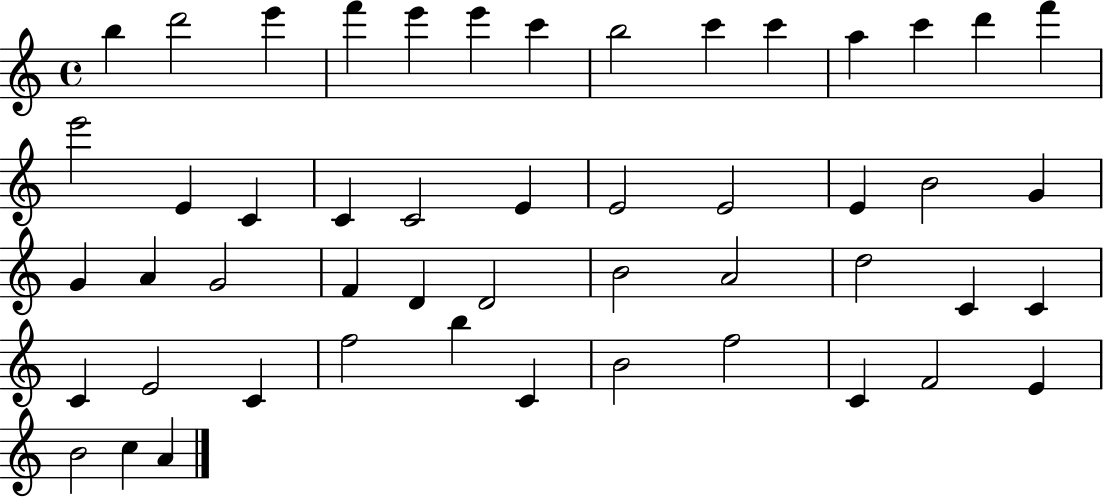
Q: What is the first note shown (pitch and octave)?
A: B5